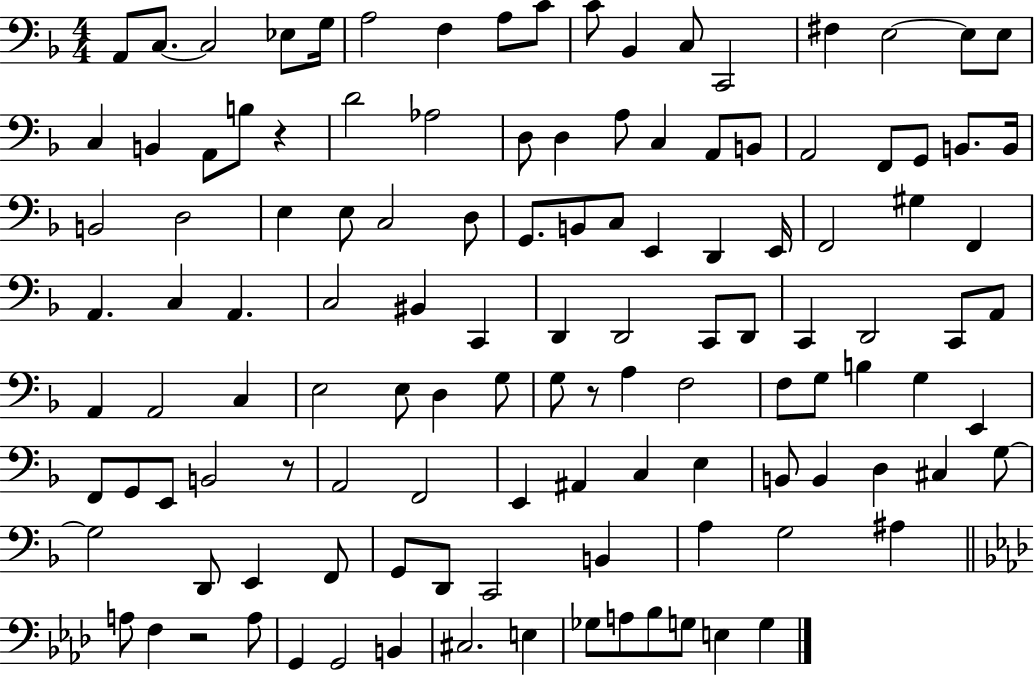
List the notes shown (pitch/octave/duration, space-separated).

A2/e C3/e. C3/h Eb3/e G3/s A3/h F3/q A3/e C4/e C4/e Bb2/q C3/e C2/h F#3/q E3/h E3/e E3/e C3/q B2/q A2/e B3/e R/q D4/h Ab3/h D3/e D3/q A3/e C3/q A2/e B2/e A2/h F2/e G2/e B2/e. B2/s B2/h D3/h E3/q E3/e C3/h D3/e G2/e. B2/e C3/e E2/q D2/q E2/s F2/h G#3/q F2/q A2/q. C3/q A2/q. C3/h B#2/q C2/q D2/q D2/h C2/e D2/e C2/q D2/h C2/e A2/e A2/q A2/h C3/q E3/h E3/e D3/q G3/e G3/e R/e A3/q F3/h F3/e G3/e B3/q G3/q E2/q F2/e G2/e E2/e B2/h R/e A2/h F2/h E2/q A#2/q C3/q E3/q B2/e B2/q D3/q C#3/q G3/e G3/h D2/e E2/q F2/e G2/e D2/e C2/h B2/q A3/q G3/h A#3/q A3/e F3/q R/h A3/e G2/q G2/h B2/q C#3/h. E3/q Gb3/e A3/e Bb3/e G3/e E3/q G3/q